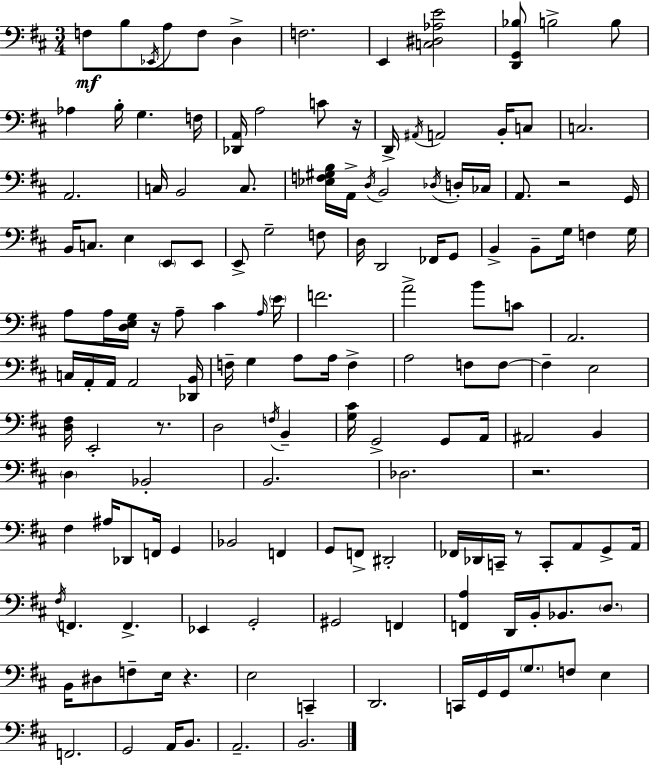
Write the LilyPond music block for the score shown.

{
  \clef bass
  \numericTimeSignature
  \time 3/4
  \key d \major
  f8\mf b8 \acciaccatura { ees,16 } a8 f8 d4-> | f2. | e,4 <c dis aes e'>2 | <d, g, bes>8 b2-> b8 | \break aes4 b16-. g4. f16 | <des, a,>16 a2 c'8 r16 | d,16-> \acciaccatura { ais,16 } a,2 b,16-. c8 | c2. | \break a,2. | c16 b,2 c8. | <ees f gis b>16 a,16-> \acciaccatura { d16 } b,2 \acciaccatura { des16 } d16-. ces16 | a,8. r2 g,16 | \break b,16 c8. e4 \parenthesize e,8 e,8 | e,8-> g2-- f8 | d16 d,2 fes,16 g,8 | b,4-> b,8-- g16 f4 g16 | \break a8 a16 <d e g>16 r16 a8-- cis'4 \grace { a16 } \parenthesize e'16 | f'2. | a'2-> b'8 c'8 | a,2. | \break c16 a,16-. a,16 a,2 <des, b,>16 | f16-- g4 a8 a16 f4-> | a2 f8 f8~ | f4-- e2 | \break <d fis>16 e,2-. r8. | d2 \acciaccatura { f16 } b,4-- | <g cis'>16 g,2-> g,8 a,16 | ais,2 b,4 | \break \parenthesize d4 bes,2-. | b,2. | des2. | r2. | \break fis4 ais16 des,8 f,16 g,4 | bes,2 f,4 | g,8 f,8-> dis,2-. | fes,16 des,16 c,16-- r8 c,8-. a,8 g,8-> a,16 | \break \acciaccatura { fis16 } f,4. f,4.-> | ees,4 g,2-. | gis,2 f,4 | <f, a>4 d,16 b,16-. bes,8. \parenthesize d8. | \break b,16 dis8 f8-- e16 r4. | e2 c,4-- | d,2. | c,16 g,16 g,16 \parenthesize g8. f8 e4 | \break f,2. | g,2 a,16 b,8. | a,2.-- | b,2. | \break \bar "|."
}